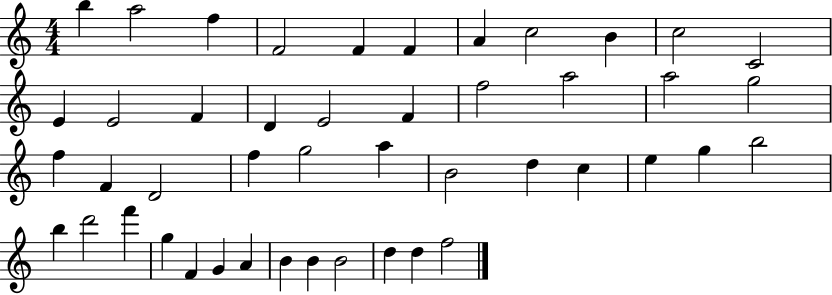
B5/q A5/h F5/q F4/h F4/q F4/q A4/q C5/h B4/q C5/h C4/h E4/q E4/h F4/q D4/q E4/h F4/q F5/h A5/h A5/h G5/h F5/q F4/q D4/h F5/q G5/h A5/q B4/h D5/q C5/q E5/q G5/q B5/h B5/q D6/h F6/q G5/q F4/q G4/q A4/q B4/q B4/q B4/h D5/q D5/q F5/h